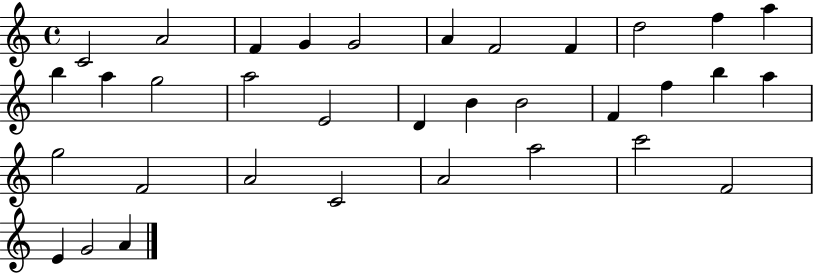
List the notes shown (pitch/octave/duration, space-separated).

C4/h A4/h F4/q G4/q G4/h A4/q F4/h F4/q D5/h F5/q A5/q B5/q A5/q G5/h A5/h E4/h D4/q B4/q B4/h F4/q F5/q B5/q A5/q G5/h F4/h A4/h C4/h A4/h A5/h C6/h F4/h E4/q G4/h A4/q